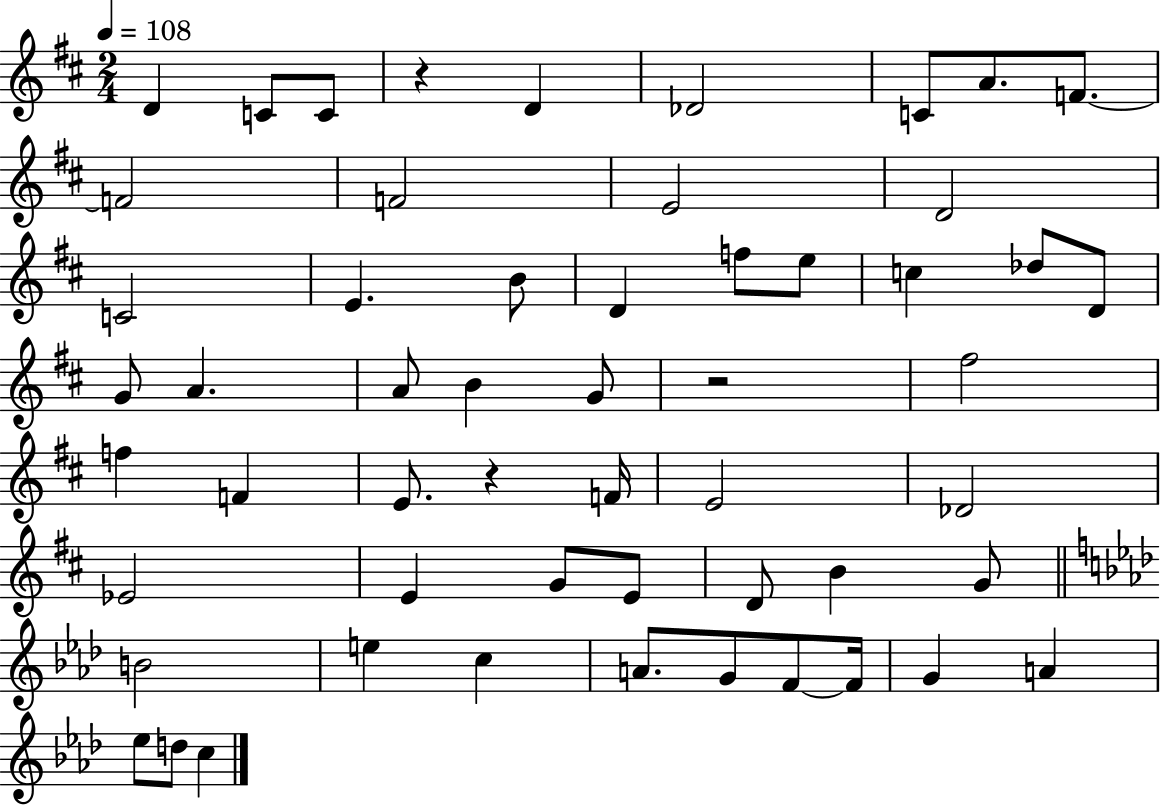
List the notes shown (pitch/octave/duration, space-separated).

D4/q C4/e C4/e R/q D4/q Db4/h C4/e A4/e. F4/e. F4/h F4/h E4/h D4/h C4/h E4/q. B4/e D4/q F5/e E5/e C5/q Db5/e D4/e G4/e A4/q. A4/e B4/q G4/e R/h F#5/h F5/q F4/q E4/e. R/q F4/s E4/h Db4/h Eb4/h E4/q G4/e E4/e D4/e B4/q G4/e B4/h E5/q C5/q A4/e. G4/e F4/e F4/s G4/q A4/q Eb5/e D5/e C5/q